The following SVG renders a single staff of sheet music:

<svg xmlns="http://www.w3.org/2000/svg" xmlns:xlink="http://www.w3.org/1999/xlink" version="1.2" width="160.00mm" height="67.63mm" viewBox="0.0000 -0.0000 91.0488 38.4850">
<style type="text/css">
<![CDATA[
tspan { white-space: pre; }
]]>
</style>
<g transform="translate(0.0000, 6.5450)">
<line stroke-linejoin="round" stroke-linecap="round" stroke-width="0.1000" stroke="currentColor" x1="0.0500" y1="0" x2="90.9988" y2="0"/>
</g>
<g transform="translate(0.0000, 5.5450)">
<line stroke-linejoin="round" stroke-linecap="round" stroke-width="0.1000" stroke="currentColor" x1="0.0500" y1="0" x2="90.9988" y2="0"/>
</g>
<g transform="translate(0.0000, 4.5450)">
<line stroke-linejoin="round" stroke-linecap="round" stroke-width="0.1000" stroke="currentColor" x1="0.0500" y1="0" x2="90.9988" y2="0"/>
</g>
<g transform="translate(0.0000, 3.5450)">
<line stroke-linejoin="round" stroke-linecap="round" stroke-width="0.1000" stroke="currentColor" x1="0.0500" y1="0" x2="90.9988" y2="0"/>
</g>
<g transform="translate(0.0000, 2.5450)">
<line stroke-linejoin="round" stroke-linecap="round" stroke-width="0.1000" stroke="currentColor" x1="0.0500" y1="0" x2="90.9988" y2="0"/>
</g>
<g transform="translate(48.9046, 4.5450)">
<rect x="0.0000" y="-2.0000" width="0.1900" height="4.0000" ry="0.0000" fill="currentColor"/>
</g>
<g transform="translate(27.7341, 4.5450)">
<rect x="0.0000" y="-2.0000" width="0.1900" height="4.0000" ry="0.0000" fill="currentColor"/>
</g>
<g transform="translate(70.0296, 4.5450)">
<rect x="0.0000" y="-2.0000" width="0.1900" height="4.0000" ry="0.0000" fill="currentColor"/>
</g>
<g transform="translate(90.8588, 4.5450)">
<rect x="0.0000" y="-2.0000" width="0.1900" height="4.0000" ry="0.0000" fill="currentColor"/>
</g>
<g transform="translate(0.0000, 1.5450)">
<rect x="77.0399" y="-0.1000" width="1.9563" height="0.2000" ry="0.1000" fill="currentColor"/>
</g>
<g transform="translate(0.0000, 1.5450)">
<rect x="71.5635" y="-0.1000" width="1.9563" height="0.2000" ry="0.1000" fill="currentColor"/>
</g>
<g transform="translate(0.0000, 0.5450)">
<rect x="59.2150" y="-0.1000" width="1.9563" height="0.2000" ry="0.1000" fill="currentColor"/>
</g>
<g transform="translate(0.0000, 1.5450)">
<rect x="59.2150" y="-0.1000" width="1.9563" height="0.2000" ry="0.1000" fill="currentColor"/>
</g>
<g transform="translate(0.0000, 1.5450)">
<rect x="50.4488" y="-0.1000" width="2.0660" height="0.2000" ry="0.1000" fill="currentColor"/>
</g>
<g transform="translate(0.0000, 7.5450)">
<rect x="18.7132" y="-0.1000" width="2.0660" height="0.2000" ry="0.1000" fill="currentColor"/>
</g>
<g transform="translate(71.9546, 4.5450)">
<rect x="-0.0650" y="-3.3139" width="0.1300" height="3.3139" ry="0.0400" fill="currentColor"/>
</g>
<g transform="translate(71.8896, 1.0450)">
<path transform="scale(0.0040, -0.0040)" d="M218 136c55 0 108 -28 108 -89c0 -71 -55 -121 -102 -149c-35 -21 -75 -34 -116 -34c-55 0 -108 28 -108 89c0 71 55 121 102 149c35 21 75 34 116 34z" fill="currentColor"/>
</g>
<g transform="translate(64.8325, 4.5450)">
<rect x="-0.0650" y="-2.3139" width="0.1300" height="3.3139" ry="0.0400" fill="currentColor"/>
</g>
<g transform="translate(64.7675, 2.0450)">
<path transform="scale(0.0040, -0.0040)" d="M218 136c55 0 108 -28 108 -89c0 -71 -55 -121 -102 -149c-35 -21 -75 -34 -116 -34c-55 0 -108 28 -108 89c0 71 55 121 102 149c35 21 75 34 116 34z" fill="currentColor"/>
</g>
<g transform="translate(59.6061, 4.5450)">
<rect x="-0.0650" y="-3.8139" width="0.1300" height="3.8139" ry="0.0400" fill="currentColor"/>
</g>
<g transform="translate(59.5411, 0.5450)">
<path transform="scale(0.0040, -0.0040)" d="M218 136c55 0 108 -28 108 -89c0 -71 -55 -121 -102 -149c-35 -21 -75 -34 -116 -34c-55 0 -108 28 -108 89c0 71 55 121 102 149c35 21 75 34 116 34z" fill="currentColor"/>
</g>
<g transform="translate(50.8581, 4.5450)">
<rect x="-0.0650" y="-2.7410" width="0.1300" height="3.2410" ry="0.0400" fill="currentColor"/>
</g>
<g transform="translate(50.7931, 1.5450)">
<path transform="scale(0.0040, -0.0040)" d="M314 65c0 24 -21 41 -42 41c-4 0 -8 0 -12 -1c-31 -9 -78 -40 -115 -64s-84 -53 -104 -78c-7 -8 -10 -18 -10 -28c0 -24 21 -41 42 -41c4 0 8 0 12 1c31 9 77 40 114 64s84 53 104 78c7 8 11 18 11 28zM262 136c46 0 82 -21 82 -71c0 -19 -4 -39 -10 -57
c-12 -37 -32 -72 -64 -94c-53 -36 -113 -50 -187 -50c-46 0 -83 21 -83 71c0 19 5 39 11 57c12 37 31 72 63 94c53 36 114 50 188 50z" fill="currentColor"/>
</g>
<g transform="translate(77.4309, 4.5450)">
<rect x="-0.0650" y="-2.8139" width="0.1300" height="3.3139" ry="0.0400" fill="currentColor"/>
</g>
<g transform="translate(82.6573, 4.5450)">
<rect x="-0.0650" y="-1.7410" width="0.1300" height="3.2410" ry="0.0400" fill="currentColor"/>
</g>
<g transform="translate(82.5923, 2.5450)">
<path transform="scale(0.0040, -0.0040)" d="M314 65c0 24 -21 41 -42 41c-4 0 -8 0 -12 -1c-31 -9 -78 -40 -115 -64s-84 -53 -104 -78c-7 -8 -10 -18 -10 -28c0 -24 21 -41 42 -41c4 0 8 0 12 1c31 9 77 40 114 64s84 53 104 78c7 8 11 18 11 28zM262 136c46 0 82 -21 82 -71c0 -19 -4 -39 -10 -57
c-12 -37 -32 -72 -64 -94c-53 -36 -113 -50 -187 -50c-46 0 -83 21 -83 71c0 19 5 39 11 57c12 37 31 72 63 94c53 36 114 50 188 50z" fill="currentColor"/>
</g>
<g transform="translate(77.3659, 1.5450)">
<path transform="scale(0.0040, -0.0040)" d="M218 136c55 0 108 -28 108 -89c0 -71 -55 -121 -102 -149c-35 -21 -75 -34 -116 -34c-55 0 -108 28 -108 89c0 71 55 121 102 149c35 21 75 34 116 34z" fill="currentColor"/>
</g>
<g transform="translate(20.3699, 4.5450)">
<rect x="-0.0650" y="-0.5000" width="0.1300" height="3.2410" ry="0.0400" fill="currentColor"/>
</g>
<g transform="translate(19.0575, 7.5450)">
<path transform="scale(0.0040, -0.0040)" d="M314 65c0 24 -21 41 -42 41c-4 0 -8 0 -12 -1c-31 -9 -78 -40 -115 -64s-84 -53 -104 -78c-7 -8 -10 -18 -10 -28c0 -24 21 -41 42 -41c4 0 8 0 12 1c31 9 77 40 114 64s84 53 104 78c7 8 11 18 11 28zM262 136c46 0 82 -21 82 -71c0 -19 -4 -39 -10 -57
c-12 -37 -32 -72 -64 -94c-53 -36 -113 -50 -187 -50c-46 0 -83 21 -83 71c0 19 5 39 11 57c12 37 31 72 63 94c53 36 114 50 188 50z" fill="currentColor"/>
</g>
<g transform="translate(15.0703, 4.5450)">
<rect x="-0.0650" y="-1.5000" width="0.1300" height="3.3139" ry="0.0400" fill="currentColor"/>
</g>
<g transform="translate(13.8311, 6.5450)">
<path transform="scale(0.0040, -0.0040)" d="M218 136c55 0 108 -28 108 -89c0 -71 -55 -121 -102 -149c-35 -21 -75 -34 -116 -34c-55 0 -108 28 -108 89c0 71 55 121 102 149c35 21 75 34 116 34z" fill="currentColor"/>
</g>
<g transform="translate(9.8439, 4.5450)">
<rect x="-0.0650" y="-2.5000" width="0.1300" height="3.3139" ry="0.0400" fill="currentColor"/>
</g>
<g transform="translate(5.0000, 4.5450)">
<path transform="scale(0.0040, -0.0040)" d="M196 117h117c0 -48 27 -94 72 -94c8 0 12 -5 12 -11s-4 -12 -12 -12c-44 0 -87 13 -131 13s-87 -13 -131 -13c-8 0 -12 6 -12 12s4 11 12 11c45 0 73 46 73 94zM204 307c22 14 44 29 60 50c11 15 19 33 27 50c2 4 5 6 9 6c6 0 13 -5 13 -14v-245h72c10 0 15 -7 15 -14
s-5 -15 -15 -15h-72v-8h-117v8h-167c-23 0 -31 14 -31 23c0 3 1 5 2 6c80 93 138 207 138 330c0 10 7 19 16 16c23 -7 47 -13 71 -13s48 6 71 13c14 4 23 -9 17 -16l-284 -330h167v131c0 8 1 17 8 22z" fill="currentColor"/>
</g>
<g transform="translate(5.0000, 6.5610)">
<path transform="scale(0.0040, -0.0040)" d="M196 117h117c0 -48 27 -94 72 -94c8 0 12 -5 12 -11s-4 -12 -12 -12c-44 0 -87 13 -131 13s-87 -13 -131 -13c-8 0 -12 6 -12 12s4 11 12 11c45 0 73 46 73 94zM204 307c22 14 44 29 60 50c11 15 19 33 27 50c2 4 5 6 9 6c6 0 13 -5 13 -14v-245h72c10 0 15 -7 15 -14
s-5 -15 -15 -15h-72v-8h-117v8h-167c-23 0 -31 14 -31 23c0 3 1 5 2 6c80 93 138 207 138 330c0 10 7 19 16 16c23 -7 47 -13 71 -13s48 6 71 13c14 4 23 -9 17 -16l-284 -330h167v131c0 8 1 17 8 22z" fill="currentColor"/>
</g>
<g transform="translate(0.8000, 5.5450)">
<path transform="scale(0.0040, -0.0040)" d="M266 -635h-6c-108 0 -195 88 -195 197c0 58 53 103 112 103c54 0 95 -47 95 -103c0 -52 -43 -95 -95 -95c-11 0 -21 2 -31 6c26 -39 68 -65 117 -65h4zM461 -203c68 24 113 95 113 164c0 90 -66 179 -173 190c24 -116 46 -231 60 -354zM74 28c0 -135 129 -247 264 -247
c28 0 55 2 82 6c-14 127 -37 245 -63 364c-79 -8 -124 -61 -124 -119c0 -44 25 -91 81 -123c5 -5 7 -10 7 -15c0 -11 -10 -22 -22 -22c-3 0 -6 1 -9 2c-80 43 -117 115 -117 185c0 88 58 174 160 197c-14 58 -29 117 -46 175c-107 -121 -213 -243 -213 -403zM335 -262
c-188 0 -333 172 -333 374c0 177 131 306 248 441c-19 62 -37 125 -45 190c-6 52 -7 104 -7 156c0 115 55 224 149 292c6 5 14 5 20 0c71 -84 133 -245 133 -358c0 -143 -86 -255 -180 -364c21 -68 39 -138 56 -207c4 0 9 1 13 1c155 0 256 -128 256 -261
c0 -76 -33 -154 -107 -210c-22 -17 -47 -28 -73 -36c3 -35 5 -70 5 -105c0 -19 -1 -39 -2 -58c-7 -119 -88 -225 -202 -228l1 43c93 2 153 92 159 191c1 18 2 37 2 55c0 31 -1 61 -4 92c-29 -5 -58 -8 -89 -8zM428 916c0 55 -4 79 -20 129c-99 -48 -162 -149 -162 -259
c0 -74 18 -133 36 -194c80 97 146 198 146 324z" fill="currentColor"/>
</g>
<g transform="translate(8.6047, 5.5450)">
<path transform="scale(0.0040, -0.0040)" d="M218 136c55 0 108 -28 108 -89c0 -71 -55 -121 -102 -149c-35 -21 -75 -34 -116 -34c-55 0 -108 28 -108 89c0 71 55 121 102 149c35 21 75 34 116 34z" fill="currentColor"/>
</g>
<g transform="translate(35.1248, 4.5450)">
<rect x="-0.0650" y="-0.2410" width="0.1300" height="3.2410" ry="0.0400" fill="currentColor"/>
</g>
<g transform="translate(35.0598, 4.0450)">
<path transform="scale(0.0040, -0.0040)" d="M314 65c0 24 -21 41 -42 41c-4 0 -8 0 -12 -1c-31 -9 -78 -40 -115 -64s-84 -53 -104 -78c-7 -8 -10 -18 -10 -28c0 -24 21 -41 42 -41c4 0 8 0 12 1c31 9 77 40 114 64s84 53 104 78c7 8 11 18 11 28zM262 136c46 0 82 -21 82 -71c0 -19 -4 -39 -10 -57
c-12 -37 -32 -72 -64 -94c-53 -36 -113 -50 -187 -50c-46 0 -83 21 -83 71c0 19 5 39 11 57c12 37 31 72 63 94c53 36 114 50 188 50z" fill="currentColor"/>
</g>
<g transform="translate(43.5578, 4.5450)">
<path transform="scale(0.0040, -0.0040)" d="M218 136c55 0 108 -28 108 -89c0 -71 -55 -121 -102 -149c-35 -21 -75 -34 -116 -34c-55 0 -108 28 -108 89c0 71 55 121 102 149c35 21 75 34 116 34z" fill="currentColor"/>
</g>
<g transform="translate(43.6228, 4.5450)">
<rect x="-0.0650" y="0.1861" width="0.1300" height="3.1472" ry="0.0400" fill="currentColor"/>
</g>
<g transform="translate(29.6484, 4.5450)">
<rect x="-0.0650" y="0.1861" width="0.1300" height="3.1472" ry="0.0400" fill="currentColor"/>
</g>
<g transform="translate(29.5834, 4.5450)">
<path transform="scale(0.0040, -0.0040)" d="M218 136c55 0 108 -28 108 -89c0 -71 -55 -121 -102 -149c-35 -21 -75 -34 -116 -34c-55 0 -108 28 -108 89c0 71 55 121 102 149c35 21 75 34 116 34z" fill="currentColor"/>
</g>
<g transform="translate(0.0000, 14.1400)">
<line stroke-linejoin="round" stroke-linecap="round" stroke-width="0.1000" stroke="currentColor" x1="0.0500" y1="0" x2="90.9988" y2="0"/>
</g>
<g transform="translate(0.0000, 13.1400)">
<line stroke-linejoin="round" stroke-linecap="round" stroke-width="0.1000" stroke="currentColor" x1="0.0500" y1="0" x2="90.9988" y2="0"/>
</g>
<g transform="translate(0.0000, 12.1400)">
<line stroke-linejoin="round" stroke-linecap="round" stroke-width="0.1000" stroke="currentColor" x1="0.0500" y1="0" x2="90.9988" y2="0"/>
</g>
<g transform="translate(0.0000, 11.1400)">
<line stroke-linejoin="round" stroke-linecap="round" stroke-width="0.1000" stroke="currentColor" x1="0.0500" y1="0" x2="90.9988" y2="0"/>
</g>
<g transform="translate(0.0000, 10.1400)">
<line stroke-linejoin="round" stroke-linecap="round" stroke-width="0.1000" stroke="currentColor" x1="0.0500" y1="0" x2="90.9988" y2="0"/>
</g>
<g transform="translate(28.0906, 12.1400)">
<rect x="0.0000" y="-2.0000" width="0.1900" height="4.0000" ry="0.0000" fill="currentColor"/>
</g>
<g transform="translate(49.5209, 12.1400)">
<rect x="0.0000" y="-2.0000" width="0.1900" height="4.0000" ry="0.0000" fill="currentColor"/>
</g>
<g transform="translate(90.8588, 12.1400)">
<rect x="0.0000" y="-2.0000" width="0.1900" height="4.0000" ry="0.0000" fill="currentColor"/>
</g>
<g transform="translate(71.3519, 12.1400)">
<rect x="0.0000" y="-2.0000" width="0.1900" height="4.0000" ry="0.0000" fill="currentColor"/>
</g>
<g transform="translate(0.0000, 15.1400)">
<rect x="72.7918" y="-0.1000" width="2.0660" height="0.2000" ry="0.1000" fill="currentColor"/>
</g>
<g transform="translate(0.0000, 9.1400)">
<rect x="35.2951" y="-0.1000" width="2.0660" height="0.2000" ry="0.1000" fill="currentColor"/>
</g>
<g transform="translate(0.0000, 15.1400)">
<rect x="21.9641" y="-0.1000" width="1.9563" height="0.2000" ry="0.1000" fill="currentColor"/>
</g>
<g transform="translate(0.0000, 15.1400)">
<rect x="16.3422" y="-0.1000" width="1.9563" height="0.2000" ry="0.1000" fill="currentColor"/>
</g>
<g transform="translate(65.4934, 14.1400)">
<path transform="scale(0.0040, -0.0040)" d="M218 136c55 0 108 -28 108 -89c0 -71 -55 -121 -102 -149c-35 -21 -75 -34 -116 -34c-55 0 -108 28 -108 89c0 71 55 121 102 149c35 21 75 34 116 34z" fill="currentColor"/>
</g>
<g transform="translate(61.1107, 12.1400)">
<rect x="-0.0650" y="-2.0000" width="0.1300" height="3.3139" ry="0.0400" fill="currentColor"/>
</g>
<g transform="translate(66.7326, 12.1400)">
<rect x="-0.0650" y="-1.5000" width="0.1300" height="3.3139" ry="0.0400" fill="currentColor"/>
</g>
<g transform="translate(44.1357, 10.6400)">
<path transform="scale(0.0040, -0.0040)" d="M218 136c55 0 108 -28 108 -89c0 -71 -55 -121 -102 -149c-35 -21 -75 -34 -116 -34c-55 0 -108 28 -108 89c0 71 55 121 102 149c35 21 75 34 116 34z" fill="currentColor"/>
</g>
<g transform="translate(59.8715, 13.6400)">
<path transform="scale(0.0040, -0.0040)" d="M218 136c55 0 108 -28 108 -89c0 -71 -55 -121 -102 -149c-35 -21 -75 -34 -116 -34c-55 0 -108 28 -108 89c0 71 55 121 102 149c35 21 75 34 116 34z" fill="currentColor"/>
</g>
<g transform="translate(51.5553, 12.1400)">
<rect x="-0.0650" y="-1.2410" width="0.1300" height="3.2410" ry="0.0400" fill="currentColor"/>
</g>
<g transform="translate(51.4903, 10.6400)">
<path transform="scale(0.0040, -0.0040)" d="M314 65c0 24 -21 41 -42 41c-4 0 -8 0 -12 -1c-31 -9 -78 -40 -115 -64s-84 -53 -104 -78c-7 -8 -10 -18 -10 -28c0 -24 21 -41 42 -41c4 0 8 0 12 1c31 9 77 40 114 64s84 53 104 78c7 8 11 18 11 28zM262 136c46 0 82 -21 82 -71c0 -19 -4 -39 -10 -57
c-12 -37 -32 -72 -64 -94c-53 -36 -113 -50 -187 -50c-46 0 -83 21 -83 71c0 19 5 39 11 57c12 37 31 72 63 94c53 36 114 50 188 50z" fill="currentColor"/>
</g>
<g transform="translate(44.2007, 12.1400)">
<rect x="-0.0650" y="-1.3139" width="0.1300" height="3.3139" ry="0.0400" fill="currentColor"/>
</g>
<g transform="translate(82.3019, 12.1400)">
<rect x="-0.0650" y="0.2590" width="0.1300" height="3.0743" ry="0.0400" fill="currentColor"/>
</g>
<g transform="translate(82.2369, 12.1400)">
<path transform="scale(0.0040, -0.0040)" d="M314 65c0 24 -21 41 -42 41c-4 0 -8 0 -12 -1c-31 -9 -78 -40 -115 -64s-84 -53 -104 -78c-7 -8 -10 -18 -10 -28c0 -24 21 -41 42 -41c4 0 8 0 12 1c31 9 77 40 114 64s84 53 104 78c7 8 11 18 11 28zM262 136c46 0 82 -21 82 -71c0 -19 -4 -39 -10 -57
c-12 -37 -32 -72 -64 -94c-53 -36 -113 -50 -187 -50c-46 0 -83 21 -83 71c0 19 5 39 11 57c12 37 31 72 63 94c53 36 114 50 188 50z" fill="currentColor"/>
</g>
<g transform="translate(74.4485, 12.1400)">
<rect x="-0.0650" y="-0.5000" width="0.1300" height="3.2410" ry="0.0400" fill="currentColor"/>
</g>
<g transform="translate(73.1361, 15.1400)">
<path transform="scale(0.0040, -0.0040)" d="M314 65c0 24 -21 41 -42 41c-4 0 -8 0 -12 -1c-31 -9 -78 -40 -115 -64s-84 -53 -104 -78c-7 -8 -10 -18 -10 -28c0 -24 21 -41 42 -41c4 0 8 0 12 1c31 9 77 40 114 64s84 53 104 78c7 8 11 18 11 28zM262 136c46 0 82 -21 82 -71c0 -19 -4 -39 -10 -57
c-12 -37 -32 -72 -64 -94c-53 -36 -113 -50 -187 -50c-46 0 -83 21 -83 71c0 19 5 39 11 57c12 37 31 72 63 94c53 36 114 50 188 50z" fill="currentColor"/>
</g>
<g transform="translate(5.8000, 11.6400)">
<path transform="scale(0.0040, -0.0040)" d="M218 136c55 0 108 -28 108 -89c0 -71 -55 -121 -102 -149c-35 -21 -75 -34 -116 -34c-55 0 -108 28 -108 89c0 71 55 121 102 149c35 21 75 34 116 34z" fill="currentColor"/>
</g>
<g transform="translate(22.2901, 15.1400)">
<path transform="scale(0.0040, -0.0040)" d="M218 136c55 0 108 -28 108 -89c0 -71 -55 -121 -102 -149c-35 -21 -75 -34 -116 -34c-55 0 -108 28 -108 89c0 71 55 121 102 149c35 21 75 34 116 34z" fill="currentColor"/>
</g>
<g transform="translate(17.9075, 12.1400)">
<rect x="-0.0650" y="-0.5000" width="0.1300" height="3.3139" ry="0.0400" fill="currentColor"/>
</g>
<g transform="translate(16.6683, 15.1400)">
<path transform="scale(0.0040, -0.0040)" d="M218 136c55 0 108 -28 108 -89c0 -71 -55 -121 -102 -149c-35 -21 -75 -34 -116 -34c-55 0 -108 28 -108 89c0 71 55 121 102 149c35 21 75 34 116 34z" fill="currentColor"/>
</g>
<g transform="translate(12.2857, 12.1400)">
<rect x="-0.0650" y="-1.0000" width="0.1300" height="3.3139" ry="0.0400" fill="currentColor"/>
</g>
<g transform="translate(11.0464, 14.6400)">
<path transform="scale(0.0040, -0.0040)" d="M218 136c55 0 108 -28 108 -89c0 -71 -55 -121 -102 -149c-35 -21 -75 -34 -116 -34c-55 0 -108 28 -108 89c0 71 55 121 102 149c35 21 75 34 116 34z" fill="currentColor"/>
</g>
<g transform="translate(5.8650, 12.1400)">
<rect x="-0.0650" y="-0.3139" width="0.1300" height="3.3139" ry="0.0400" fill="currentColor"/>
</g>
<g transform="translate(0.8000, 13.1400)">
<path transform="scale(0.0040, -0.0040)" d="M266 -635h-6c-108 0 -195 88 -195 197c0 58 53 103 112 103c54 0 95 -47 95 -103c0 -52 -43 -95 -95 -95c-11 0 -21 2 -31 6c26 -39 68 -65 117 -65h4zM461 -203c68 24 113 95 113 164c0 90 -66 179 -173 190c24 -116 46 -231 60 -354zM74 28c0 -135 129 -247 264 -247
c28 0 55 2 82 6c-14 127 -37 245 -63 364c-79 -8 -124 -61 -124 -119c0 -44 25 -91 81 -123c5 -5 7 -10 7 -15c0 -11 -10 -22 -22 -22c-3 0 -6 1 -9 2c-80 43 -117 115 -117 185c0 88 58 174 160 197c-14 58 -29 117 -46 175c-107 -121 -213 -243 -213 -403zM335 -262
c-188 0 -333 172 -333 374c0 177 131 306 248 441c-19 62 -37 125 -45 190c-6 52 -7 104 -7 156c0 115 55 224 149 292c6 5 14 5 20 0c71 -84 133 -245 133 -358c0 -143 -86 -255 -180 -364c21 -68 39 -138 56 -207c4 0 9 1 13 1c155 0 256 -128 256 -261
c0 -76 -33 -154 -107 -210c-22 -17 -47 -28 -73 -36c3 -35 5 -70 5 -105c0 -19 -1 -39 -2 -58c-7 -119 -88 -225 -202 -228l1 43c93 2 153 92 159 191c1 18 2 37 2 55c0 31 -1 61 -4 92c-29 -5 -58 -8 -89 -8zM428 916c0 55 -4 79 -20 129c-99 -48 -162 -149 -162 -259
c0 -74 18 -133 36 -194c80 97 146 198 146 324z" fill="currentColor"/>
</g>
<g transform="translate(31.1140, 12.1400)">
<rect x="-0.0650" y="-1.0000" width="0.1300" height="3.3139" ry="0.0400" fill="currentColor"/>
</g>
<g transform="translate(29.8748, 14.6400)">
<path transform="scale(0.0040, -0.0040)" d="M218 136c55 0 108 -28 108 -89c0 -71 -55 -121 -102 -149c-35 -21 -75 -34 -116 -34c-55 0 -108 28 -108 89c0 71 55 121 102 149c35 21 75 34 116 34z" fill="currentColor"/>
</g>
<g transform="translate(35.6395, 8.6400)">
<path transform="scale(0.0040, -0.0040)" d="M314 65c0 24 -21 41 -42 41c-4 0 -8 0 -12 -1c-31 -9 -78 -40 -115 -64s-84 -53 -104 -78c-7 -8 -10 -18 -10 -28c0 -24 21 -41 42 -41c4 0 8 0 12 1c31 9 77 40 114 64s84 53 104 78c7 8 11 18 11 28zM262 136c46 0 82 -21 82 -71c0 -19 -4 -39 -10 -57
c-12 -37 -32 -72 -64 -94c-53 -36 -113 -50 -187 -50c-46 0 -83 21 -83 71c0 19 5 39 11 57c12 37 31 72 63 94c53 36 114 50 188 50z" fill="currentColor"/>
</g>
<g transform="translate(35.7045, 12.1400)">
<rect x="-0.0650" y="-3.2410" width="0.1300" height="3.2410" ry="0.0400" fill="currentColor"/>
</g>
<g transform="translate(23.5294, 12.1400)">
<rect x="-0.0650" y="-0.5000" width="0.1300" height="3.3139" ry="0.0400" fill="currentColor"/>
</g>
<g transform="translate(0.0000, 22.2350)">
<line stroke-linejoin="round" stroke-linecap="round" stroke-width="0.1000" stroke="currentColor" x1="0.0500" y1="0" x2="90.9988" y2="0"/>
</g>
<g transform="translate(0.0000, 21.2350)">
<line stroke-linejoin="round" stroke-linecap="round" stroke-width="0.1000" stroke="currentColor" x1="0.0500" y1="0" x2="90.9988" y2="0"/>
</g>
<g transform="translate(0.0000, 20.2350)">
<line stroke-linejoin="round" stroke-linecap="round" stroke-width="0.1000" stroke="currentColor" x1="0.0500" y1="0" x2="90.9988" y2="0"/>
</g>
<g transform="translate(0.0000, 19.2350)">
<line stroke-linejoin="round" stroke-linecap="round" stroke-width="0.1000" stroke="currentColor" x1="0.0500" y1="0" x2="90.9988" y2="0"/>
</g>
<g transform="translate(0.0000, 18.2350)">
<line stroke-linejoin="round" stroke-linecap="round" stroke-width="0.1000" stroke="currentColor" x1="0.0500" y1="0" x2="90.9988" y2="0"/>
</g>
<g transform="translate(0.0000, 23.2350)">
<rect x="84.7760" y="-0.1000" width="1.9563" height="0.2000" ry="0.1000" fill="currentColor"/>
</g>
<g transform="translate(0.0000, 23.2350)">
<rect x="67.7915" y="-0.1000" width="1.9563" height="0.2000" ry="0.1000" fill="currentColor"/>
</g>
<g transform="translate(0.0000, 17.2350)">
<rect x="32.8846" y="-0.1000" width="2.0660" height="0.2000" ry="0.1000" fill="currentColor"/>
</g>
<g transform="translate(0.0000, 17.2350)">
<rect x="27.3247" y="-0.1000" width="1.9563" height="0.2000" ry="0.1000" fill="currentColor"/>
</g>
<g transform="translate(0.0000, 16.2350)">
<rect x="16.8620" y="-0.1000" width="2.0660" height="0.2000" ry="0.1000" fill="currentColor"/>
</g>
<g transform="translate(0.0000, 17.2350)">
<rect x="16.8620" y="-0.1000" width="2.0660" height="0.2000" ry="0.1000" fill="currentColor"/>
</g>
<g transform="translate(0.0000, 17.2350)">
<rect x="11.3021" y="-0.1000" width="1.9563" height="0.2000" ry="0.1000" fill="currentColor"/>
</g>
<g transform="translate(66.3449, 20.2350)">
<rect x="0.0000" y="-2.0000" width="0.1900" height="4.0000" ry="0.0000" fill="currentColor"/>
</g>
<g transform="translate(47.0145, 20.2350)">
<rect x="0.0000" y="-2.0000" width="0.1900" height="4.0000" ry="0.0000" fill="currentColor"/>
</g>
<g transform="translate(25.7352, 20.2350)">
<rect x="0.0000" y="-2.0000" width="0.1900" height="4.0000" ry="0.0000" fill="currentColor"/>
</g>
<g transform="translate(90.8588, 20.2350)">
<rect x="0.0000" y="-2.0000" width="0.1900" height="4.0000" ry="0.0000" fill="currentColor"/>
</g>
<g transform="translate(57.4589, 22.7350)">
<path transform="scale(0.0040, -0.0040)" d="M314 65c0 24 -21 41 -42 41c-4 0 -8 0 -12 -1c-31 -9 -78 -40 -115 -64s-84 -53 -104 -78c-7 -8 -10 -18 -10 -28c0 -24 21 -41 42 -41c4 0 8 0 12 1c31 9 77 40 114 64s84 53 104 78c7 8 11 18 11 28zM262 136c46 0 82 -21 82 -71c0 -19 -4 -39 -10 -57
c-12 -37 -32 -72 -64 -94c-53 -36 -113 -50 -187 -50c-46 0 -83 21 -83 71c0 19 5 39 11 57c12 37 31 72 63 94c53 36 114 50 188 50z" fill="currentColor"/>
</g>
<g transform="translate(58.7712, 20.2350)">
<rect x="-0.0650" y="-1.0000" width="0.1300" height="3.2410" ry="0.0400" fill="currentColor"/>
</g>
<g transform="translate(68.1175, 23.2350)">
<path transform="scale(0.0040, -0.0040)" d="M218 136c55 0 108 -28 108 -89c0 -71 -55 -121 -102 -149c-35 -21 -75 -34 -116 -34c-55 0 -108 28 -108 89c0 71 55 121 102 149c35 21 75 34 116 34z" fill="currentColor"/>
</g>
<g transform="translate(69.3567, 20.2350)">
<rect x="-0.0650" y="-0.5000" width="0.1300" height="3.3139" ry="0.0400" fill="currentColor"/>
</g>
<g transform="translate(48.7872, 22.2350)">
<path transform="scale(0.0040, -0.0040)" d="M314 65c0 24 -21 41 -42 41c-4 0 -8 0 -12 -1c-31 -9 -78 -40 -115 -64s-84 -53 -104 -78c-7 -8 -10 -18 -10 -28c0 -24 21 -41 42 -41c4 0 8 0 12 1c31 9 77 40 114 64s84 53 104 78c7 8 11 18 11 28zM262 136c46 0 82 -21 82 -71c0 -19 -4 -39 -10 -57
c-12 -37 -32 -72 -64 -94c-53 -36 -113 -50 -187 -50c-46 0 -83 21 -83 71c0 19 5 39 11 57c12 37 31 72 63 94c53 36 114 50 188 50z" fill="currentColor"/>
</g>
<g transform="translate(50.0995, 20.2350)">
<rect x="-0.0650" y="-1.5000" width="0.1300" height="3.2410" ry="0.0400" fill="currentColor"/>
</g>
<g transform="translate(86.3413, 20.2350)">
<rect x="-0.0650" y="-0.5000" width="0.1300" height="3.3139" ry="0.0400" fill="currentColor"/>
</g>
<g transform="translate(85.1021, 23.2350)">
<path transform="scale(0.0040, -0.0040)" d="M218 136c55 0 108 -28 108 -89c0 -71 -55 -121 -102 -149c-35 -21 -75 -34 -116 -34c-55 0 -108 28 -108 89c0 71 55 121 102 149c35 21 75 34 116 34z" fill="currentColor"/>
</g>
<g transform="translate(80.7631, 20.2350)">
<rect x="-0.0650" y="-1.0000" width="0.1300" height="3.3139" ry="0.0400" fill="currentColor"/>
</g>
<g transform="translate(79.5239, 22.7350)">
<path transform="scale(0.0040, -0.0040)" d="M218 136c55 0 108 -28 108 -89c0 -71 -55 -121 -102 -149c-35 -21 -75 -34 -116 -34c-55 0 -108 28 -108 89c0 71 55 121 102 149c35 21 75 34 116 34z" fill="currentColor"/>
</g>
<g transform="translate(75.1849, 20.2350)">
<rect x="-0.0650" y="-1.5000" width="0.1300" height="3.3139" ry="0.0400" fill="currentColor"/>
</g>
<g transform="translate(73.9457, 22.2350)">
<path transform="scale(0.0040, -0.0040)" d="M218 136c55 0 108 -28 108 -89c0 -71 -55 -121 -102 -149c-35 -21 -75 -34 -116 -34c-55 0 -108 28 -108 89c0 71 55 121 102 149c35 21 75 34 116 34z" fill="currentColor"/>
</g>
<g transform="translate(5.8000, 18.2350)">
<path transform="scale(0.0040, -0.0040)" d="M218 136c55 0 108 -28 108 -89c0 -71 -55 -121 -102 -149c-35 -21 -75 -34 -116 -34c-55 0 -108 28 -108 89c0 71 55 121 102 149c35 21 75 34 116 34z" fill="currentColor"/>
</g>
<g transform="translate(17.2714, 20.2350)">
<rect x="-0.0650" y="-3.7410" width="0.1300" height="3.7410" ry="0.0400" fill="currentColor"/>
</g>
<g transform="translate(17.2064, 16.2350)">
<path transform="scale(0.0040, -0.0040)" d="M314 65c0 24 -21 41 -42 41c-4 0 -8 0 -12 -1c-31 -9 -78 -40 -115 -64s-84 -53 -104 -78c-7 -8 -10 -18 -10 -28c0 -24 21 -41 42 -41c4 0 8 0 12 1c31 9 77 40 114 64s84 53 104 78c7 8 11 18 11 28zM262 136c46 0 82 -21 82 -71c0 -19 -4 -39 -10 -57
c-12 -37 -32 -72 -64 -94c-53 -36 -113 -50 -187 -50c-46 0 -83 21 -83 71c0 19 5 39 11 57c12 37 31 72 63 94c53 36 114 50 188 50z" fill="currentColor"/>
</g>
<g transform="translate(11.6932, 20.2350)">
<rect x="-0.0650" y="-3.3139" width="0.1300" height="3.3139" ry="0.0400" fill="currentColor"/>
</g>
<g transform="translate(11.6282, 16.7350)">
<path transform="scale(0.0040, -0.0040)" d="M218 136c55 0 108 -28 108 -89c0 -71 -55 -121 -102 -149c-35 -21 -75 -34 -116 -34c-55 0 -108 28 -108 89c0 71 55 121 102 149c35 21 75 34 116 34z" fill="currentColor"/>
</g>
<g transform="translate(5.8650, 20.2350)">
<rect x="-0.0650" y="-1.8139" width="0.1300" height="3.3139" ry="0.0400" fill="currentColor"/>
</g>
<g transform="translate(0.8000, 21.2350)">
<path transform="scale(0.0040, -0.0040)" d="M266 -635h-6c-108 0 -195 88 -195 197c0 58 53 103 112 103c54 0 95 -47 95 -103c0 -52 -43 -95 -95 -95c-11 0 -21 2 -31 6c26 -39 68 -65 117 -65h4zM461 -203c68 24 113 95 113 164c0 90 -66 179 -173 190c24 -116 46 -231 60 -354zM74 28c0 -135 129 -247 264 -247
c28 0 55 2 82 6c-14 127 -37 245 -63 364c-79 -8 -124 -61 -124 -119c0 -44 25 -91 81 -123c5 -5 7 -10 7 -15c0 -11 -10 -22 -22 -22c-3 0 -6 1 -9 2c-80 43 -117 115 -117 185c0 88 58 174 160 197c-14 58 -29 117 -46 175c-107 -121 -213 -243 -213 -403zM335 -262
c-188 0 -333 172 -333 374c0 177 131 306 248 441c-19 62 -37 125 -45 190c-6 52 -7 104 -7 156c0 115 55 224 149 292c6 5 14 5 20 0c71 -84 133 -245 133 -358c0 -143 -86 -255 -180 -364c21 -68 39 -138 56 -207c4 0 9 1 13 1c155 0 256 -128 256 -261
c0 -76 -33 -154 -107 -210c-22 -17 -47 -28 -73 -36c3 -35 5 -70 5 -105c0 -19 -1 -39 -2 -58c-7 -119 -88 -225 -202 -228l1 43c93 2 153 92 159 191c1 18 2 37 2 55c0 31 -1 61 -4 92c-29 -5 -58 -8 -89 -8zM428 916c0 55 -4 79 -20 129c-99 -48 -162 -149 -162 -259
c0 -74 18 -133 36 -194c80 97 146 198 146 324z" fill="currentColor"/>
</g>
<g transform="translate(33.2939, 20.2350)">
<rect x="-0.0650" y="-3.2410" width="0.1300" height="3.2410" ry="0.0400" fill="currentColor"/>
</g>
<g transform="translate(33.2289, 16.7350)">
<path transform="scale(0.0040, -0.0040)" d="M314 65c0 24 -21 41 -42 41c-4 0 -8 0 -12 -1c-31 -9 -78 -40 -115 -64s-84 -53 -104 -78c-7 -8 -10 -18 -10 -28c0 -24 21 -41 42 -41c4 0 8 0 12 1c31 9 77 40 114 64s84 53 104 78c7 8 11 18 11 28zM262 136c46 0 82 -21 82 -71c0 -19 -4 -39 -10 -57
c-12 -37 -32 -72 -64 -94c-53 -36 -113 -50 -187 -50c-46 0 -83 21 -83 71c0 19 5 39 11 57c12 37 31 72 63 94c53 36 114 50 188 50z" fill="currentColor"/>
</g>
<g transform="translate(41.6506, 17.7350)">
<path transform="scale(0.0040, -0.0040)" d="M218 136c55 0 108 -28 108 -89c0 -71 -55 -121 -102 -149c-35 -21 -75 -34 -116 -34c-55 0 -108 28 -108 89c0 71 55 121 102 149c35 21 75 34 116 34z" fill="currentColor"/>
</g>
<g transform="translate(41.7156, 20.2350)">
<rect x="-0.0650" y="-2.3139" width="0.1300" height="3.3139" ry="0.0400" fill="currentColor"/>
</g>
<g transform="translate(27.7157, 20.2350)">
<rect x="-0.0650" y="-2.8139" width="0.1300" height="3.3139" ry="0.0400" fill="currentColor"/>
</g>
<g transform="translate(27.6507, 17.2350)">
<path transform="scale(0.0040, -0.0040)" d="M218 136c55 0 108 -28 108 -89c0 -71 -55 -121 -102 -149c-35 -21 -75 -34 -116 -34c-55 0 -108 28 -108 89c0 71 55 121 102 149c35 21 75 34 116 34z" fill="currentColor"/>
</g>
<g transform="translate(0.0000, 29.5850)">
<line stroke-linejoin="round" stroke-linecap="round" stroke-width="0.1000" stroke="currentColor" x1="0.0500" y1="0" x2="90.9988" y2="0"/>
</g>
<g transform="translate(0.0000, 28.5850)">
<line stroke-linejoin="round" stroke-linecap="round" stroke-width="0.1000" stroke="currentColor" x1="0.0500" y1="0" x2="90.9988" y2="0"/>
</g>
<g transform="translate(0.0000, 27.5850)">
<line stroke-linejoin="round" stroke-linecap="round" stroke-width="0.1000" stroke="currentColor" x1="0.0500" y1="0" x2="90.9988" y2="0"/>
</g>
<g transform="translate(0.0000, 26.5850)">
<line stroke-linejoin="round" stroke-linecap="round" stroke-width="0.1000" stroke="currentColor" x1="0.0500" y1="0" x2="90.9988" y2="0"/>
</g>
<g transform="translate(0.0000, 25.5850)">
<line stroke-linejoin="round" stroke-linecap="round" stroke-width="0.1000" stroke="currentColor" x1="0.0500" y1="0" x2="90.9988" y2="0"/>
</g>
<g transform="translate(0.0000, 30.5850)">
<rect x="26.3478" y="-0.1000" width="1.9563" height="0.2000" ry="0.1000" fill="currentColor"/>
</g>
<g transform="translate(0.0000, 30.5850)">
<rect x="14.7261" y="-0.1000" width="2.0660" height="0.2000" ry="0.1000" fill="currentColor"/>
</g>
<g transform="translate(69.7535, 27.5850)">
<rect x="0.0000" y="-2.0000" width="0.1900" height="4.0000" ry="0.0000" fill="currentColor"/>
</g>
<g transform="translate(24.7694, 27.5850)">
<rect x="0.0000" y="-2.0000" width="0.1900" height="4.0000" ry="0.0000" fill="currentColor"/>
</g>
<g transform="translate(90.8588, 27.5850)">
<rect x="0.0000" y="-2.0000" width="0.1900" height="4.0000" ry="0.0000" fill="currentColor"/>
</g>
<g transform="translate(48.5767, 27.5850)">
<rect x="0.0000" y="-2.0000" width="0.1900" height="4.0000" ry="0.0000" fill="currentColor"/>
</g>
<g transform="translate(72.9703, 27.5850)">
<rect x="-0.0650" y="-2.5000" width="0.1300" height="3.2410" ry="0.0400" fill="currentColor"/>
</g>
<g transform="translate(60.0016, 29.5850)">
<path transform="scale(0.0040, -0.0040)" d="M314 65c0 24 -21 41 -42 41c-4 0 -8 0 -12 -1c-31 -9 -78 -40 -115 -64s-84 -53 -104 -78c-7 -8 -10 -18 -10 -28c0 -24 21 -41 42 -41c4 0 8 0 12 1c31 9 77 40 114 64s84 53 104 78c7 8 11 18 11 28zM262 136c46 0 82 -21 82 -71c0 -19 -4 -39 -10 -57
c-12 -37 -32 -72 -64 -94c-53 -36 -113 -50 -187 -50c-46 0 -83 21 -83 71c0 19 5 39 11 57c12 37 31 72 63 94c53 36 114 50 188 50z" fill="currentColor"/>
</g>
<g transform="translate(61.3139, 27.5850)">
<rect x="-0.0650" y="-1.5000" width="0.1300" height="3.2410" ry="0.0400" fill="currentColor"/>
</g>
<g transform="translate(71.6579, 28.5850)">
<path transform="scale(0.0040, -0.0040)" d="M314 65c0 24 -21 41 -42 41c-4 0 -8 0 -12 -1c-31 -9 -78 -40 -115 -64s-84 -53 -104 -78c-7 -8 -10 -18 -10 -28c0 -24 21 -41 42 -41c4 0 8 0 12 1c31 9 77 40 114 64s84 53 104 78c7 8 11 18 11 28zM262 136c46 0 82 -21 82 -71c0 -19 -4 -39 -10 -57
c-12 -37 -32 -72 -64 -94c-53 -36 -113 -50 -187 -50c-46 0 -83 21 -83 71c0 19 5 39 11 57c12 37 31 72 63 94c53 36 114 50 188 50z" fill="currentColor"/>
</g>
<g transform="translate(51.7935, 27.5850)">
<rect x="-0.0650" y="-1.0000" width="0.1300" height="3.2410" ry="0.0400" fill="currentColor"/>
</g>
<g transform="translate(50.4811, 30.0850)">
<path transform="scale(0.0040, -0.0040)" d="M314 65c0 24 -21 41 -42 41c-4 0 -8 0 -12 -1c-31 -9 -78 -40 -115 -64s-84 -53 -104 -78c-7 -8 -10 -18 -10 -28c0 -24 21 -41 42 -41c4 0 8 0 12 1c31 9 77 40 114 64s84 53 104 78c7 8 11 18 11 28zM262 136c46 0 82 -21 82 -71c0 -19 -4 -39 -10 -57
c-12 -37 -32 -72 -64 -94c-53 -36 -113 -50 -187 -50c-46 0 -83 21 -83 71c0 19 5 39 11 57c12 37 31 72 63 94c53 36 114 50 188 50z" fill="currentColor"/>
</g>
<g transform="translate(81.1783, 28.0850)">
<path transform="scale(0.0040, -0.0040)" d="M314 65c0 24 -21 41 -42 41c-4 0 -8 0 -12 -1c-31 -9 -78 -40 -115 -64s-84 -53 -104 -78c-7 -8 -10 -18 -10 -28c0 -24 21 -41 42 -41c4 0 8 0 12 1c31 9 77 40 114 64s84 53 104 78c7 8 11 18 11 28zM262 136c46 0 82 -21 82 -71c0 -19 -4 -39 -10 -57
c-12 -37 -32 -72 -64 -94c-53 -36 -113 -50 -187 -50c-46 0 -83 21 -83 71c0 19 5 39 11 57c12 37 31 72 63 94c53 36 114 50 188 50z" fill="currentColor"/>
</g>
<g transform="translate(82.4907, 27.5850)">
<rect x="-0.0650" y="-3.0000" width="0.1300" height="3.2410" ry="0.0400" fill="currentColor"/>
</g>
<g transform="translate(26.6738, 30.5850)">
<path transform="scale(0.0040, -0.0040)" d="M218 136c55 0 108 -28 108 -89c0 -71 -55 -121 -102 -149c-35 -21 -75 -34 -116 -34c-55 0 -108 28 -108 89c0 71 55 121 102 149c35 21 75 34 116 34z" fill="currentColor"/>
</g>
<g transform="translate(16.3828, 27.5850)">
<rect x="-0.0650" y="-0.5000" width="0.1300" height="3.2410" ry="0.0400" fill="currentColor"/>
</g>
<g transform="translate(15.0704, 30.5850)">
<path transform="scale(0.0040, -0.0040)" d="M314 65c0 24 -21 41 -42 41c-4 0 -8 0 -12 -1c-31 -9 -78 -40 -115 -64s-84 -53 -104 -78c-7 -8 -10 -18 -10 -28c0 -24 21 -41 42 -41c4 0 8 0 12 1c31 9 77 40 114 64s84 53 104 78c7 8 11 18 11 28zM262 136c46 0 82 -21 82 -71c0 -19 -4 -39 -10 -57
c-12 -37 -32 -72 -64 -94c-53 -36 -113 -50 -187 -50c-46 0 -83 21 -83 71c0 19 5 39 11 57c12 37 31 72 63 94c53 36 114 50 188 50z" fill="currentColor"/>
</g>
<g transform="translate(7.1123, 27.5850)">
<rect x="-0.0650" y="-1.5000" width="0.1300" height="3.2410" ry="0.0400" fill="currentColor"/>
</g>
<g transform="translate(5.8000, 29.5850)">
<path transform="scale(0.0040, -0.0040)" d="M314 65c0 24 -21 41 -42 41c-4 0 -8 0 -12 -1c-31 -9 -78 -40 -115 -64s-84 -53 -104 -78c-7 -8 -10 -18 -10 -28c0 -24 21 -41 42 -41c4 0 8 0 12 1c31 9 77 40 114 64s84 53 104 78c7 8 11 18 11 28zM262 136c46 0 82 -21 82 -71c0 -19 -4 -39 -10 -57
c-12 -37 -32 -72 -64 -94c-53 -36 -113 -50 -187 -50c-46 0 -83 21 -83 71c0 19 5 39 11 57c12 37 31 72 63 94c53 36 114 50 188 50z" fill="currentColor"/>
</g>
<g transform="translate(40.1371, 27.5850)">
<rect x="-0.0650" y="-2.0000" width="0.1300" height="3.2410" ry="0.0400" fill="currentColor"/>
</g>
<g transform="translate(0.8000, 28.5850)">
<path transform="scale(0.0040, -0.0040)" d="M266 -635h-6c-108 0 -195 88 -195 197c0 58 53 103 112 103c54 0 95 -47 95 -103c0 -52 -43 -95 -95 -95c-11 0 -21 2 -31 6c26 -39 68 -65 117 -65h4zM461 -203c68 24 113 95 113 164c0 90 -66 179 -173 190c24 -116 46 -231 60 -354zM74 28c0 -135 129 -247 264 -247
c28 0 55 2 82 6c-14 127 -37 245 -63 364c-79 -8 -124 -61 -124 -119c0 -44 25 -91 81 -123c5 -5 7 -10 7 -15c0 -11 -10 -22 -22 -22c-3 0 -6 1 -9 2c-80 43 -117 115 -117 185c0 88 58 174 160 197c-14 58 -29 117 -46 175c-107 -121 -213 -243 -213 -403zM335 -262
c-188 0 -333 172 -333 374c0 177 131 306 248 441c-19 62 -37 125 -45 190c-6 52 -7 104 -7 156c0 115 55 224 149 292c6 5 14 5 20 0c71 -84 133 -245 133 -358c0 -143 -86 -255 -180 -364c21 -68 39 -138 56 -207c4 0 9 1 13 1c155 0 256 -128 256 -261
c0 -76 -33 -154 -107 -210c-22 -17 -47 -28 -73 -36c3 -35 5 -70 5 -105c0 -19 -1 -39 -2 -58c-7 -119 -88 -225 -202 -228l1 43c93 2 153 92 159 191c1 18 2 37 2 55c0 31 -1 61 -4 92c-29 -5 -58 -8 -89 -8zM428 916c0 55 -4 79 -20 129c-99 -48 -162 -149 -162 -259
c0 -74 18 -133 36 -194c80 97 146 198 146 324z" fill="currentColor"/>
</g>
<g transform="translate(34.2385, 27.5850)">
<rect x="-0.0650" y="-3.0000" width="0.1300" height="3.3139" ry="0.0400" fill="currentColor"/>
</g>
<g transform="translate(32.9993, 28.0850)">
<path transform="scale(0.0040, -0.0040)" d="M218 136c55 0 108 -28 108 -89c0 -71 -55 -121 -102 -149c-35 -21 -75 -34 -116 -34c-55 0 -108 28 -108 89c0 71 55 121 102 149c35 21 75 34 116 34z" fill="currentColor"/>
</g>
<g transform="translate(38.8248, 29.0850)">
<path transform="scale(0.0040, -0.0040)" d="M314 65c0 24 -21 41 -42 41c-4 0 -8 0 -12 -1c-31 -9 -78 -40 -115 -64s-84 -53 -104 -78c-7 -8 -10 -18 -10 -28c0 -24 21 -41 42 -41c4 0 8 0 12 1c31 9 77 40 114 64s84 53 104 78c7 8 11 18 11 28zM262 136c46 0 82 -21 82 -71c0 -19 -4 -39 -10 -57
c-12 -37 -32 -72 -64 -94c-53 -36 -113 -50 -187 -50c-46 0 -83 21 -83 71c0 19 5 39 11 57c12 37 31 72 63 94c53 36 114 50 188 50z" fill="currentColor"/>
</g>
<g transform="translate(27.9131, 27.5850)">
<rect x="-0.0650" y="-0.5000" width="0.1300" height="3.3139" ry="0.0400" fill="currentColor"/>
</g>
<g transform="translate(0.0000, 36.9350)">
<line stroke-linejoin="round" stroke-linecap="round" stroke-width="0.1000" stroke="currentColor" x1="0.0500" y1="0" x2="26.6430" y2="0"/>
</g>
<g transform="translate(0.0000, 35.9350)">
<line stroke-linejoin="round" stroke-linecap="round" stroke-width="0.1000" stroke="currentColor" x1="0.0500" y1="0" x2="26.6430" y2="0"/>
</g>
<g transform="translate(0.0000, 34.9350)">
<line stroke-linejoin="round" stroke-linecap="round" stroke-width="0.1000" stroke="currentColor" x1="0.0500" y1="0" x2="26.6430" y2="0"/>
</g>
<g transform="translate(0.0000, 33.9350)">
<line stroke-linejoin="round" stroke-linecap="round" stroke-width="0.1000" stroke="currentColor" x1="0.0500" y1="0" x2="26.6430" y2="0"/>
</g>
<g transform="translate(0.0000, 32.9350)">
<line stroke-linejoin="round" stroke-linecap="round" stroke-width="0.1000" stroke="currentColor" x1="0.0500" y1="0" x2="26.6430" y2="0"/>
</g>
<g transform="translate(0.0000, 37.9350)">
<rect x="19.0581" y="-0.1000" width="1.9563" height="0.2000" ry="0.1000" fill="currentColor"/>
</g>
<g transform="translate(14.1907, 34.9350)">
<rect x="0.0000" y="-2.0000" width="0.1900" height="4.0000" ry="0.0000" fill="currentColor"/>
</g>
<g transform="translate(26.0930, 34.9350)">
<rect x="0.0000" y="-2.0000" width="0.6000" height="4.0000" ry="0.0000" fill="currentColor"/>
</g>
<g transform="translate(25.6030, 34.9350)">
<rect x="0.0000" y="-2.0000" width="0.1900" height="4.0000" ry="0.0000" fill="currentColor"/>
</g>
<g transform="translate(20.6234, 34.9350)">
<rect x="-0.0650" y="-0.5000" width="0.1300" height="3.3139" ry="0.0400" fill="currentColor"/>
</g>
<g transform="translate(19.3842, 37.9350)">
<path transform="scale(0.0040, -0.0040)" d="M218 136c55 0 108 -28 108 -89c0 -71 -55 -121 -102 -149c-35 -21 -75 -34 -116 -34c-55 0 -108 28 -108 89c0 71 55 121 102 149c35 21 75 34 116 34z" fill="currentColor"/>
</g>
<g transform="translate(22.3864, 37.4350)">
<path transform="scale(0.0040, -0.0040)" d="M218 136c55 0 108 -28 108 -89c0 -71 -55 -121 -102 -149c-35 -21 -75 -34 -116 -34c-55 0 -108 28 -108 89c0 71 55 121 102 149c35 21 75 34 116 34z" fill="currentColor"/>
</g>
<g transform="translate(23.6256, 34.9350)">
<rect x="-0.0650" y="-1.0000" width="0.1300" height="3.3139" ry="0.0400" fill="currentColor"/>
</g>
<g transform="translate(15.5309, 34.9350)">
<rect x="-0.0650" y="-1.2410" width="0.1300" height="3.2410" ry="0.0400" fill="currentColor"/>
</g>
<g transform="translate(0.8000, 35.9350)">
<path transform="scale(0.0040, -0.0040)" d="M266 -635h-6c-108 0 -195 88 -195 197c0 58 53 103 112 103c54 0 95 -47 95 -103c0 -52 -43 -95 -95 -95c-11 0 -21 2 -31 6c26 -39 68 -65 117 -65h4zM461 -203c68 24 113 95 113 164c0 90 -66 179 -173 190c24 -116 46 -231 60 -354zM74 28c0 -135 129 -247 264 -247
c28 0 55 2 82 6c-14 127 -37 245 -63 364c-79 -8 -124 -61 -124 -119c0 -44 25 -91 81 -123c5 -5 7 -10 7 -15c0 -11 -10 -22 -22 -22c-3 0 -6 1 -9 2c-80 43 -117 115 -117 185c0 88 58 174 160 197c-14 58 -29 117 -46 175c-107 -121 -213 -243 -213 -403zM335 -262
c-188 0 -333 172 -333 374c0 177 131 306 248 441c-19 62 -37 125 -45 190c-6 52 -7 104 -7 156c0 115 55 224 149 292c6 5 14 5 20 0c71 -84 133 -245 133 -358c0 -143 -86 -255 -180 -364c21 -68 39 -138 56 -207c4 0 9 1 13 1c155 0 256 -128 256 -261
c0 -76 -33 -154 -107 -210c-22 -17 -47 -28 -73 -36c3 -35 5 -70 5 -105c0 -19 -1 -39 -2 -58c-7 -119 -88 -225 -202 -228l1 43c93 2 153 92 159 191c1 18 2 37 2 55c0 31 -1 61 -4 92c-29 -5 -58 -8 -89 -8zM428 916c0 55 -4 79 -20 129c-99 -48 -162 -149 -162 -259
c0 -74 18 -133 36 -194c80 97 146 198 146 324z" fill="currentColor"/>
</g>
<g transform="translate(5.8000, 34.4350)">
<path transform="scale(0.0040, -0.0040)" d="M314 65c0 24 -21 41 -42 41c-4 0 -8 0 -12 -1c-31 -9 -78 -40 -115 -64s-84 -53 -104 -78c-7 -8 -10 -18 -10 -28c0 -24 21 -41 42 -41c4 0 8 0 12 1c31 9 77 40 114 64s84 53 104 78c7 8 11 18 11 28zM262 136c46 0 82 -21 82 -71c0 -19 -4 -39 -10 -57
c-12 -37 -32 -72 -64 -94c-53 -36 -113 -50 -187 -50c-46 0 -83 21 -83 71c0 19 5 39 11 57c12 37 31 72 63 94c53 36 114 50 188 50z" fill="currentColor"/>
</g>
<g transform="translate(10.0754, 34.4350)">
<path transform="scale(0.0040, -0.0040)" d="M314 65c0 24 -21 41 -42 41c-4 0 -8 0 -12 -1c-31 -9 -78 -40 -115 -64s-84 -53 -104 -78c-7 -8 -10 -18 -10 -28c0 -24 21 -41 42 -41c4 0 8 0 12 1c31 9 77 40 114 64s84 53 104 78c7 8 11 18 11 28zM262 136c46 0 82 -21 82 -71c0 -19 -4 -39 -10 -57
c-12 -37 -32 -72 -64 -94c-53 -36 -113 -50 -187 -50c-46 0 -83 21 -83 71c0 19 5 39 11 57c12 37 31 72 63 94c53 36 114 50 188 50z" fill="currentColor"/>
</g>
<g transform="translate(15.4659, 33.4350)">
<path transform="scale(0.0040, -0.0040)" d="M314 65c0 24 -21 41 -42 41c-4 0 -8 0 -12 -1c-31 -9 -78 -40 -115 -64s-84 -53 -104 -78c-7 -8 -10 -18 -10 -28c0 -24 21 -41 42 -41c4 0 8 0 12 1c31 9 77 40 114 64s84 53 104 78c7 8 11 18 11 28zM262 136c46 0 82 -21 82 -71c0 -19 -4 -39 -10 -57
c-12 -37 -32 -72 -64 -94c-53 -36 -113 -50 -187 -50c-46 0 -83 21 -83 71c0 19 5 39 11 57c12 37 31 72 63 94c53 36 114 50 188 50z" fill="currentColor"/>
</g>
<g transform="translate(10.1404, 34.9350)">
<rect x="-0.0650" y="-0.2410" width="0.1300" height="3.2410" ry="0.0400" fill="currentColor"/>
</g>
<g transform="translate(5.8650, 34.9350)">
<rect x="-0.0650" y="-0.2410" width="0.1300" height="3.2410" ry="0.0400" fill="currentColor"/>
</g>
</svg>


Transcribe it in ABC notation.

X:1
T:
M:4/4
L:1/8
K:C
G2 E2 C4 | B2 c4 B2 | a4 c'2 g2 | b2 a2 f4 |
c2 D2 C2 C2 | D2 b4 e2 | e4 F2 E2 | C4 B4 |
f2 b2 c'4 | a2 b4 g2 | E4 D4 | C2 E2 D2 C2 |
E4 C4 | C2 A2 F4 | D4 E4 | G4 A4 |
c4 c4 | e4 C2 D2 |]